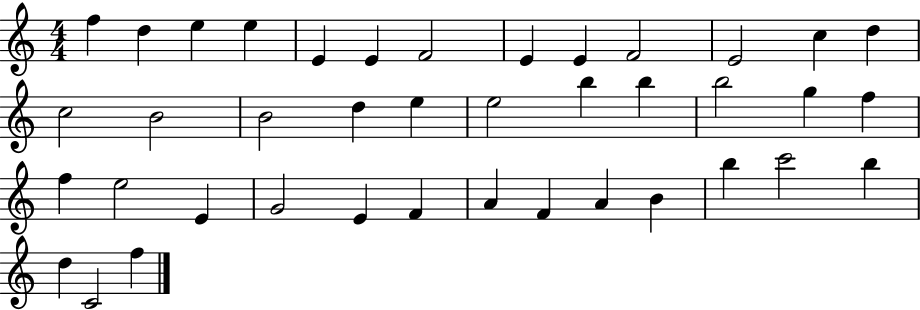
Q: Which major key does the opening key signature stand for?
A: C major